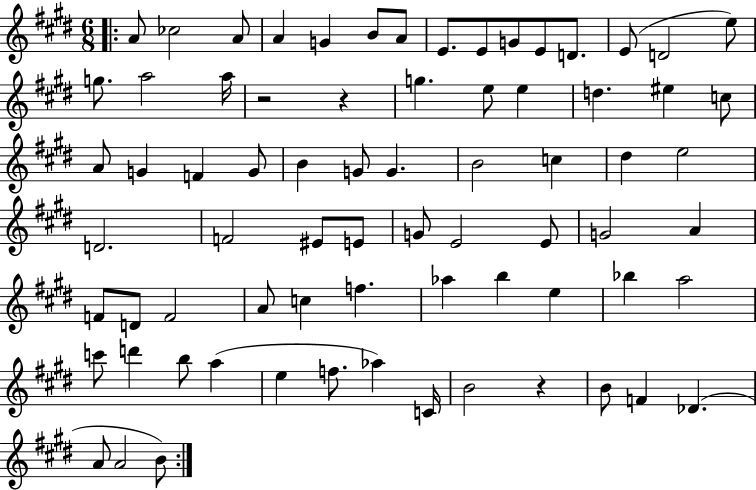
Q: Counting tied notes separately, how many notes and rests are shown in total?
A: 73